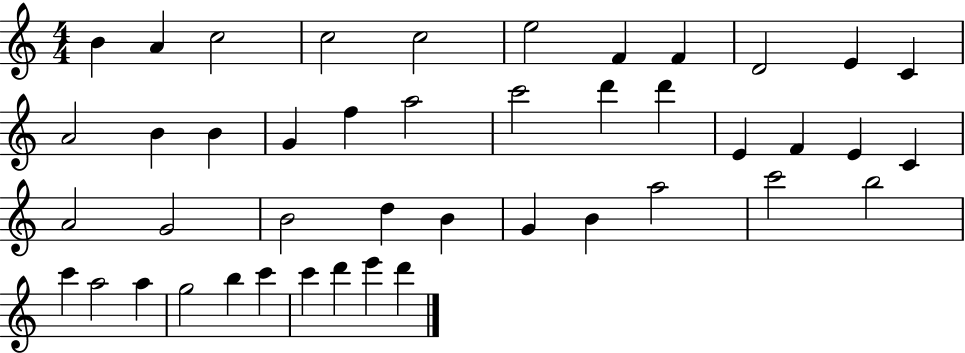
B4/q A4/q C5/h C5/h C5/h E5/h F4/q F4/q D4/h E4/q C4/q A4/h B4/q B4/q G4/q F5/q A5/h C6/h D6/q D6/q E4/q F4/q E4/q C4/q A4/h G4/h B4/h D5/q B4/q G4/q B4/q A5/h C6/h B5/h C6/q A5/h A5/q G5/h B5/q C6/q C6/q D6/q E6/q D6/q